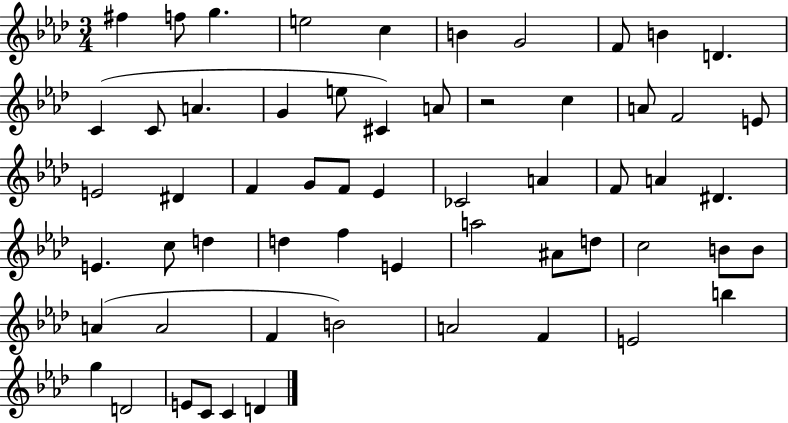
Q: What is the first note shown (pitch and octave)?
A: F#5